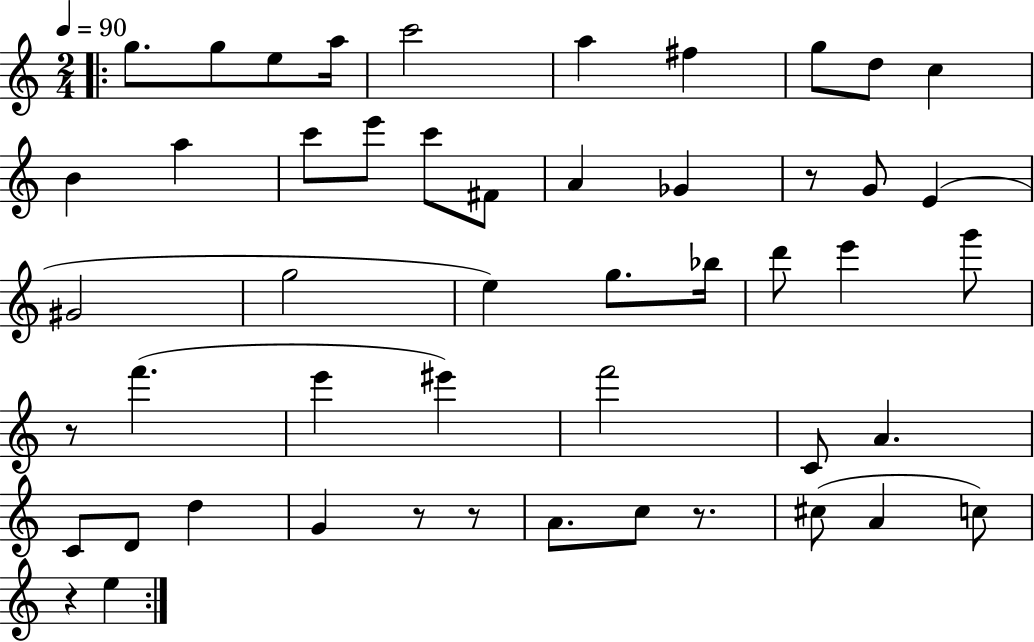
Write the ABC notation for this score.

X:1
T:
M:2/4
L:1/8
Q:1/4=90
K:C
|: g3/2 g e a/2 | c'4 | a2 ^f2 | g d c2 |
B2 a2 | c' e' c' ^F | A2 _G2 | z G (E2 |
^G4 | g4 | e2) g3/2 _b/2 | d' e'2 g' |
z (f'3 | e'2 ^e'2) | f'4 | C A3 |
C D d2 | G2 z z | A3/2 c z3/2 | (^c A2 =c) |
z2 e2 :|